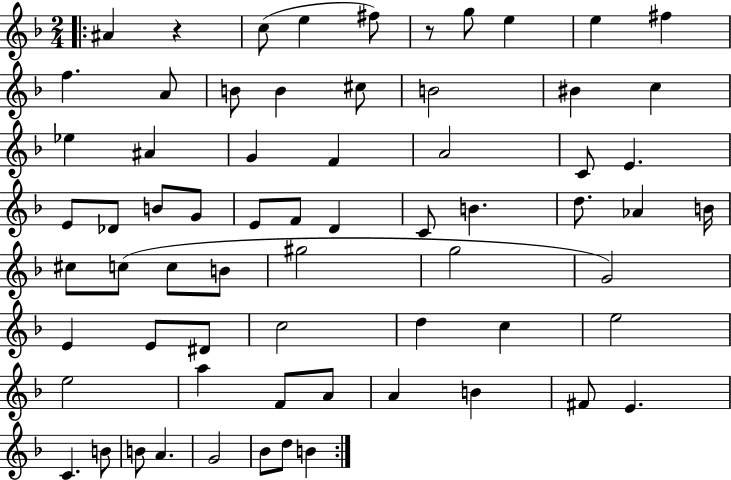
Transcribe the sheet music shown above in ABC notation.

X:1
T:
M:2/4
L:1/8
K:F
|: ^A2 z2 | (c e2 ^f) | z g e2 | e2 ^f2 |
f3 A | =B =B2 ^c | =B4 | ^B2 c2 |
_e2 ^A2 | G2 F2 | A4 | C E3 |
E _D =B G | E F D2 | C =B3 | d3/2 _A2 =B/2 |
^c (=c =c =B | ^g4 | g4 | G4) |
E2 E ^D | c4 | d2 c2 | e4 |
e4 | a2 F A | A2 =B2 | ^F E3 |
C3 =B | =B A3 | G4 | B d =B2 :|